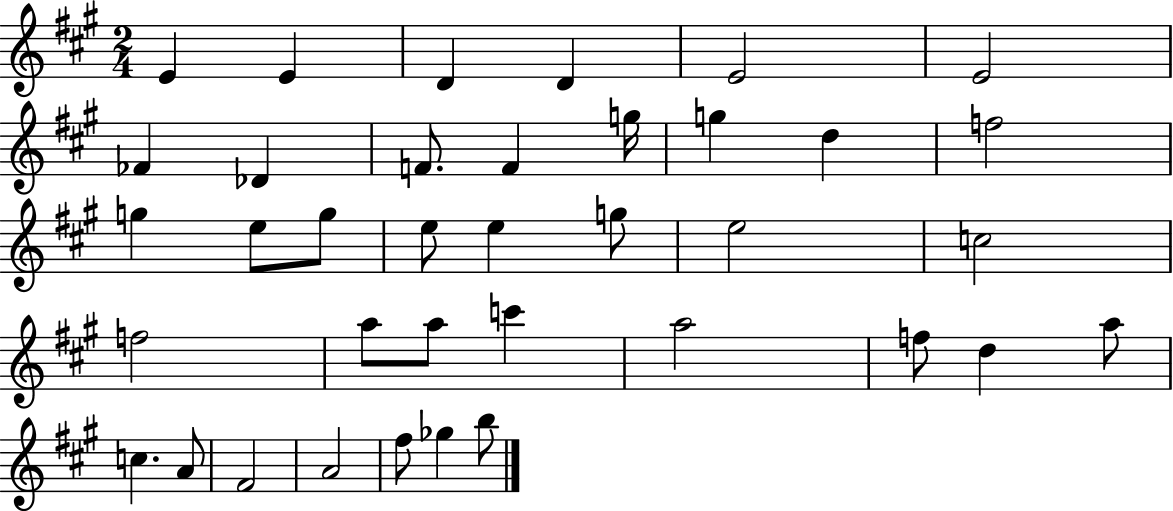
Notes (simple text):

E4/q E4/q D4/q D4/q E4/h E4/h Fb4/q Db4/q F4/e. F4/q G5/s G5/q D5/q F5/h G5/q E5/e G5/e E5/e E5/q G5/e E5/h C5/h F5/h A5/e A5/e C6/q A5/h F5/e D5/q A5/e C5/q. A4/e F#4/h A4/h F#5/e Gb5/q B5/e